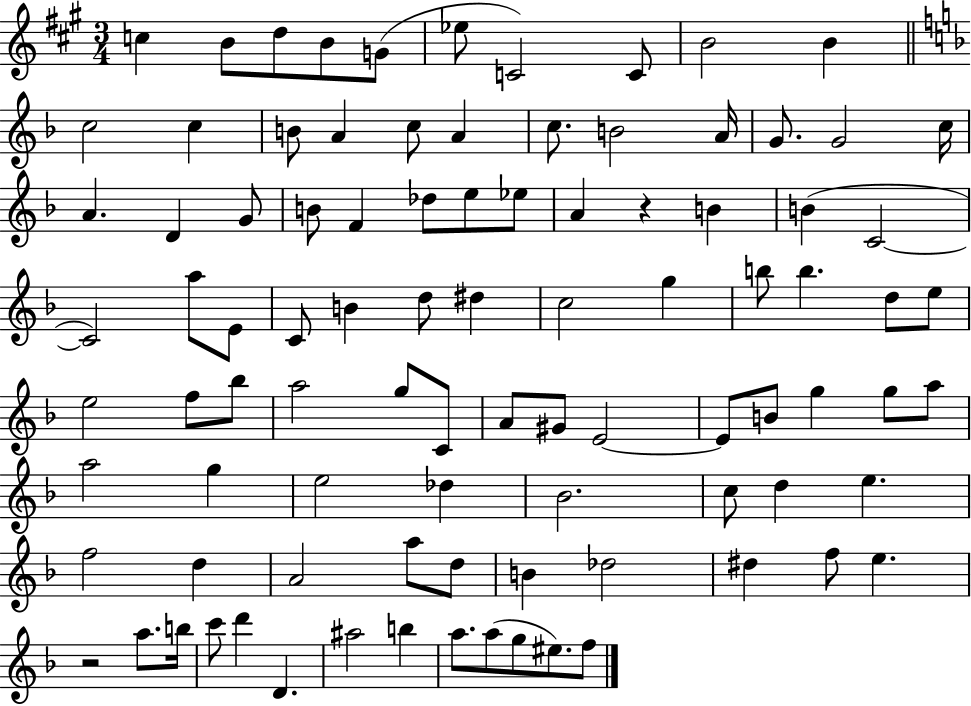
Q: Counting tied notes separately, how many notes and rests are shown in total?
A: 93